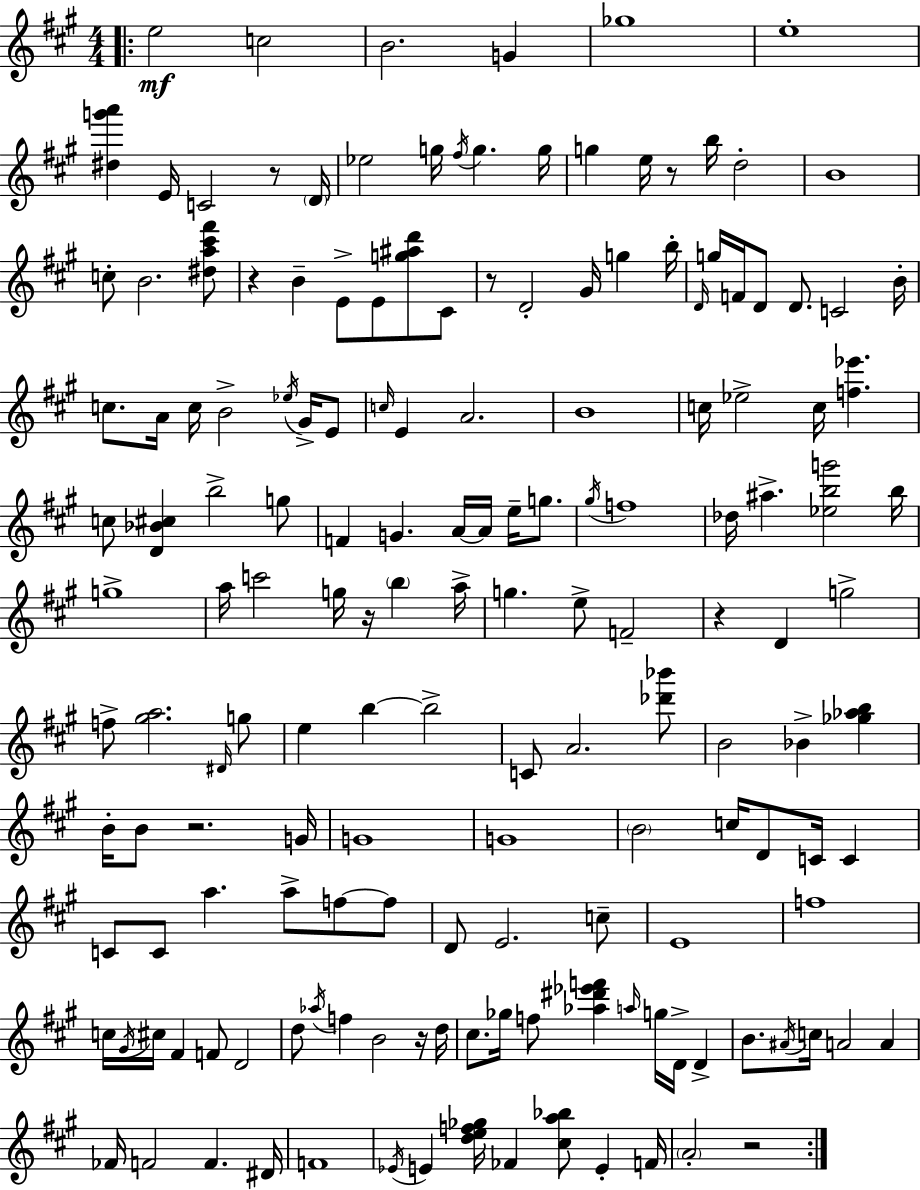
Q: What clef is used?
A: treble